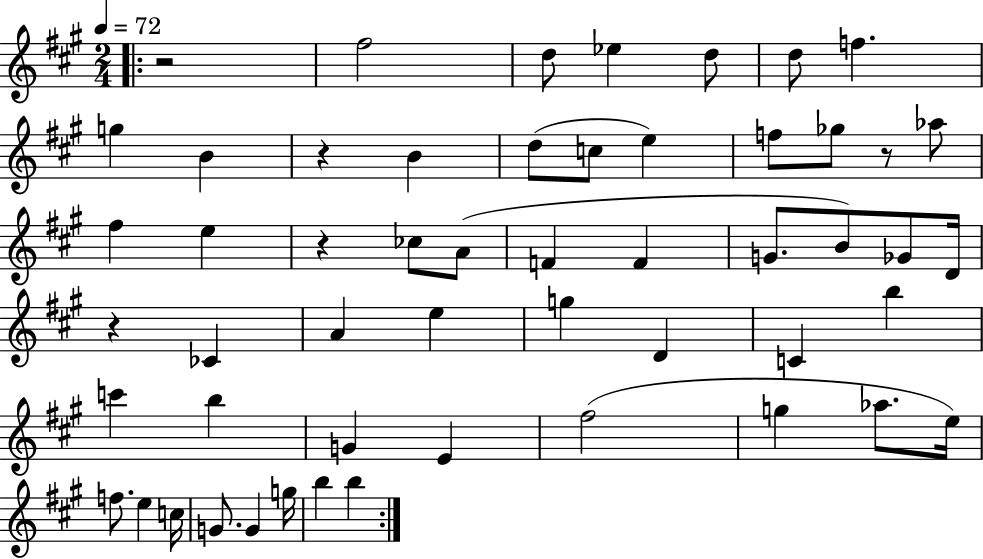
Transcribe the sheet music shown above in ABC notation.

X:1
T:
M:2/4
L:1/8
Q:1/4=72
K:A
|: z4 | f4 | d _e2 d | d =f3 |
=g2 B2 | z2 B2 | (d =c e2) | =f _g z _a |
f2 e2 | z2 _c (A | =F2 =F2 | =G3/2 B) _G D/2 |
z2 _C2 | A2 e2 | =g2 D2 | =C2 b2 |
=c'2 b2 | =G2 E2 | (f4 | =g2 _a3/2 e/2) |
=f3/2 e2 =c/2 | =G3/2 =G2 =g/2 | b2 b2 :|